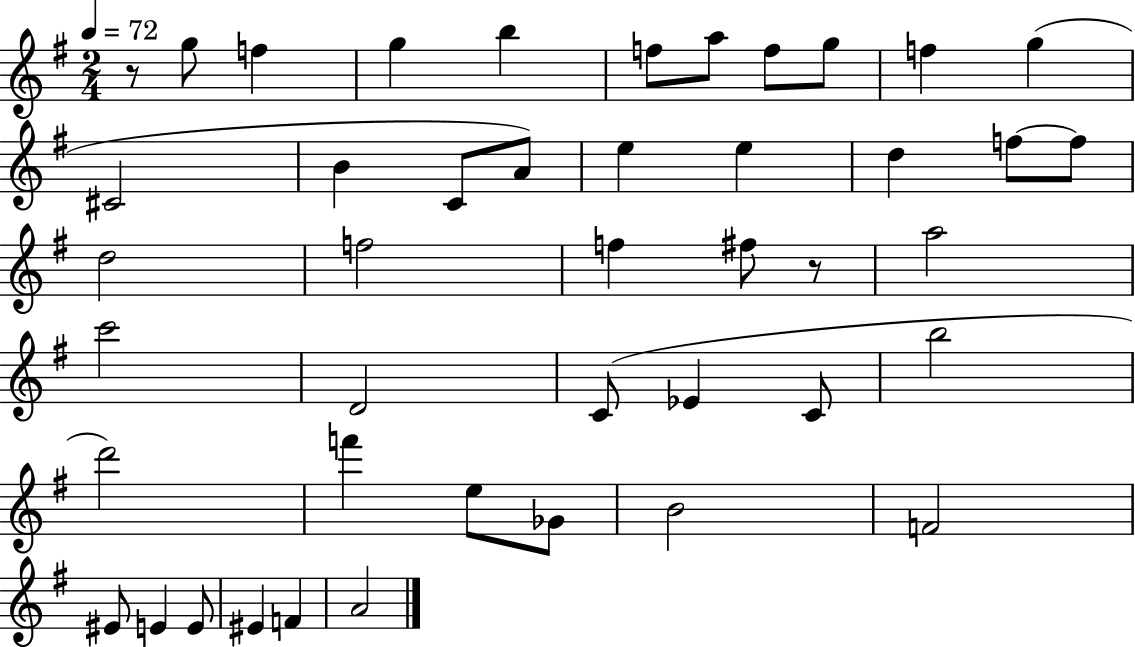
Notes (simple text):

R/e G5/e F5/q G5/q B5/q F5/e A5/e F5/e G5/e F5/q G5/q C#4/h B4/q C4/e A4/e E5/q E5/q D5/q F5/e F5/e D5/h F5/h F5/q F#5/e R/e A5/h C6/h D4/h C4/e Eb4/q C4/e B5/h D6/h F6/q E5/e Gb4/e B4/h F4/h E#4/e E4/q E4/e E#4/q F4/q A4/h